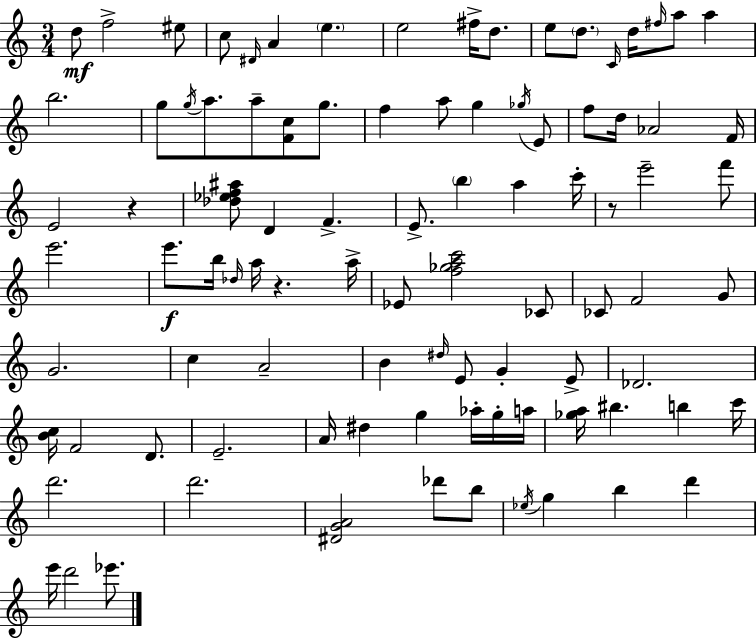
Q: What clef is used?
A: treble